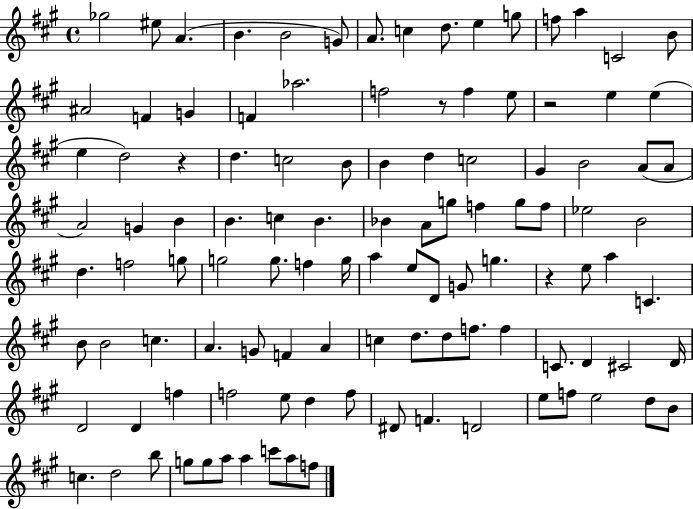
{
  \clef treble
  \time 4/4
  \defaultTimeSignature
  \key a \major
  ges''2 eis''8 a'4.( | b'4. b'2 g'8) | a'8. c''4 d''8. e''4 g''8 | f''8 a''4 c'2 b'8 | \break ais'2 f'4 g'4 | f'4 aes''2. | f''2 r8 f''4 e''8 | r2 e''4 e''4( | \break e''4 d''2) r4 | d''4. c''2 b'8 | b'4 d''4 c''2 | gis'4 b'2 a'8( a'8 | \break a'2) g'4 b'4 | b'4. c''4 b'4. | bes'4 a'8 g''8 f''4 g''8 f''8 | ees''2 b'2 | \break d''4. f''2 g''8 | g''2 g''8. f''4 g''16 | a''4 e''8 d'8 g'8 g''4. | r4 e''8 a''4 c'4. | \break b'8 b'2 c''4. | a'4. g'8 f'4 a'4 | c''4 d''8. d''8 f''8. f''4 | c'8. d'4 cis'2 d'16 | \break d'2 d'4 f''4 | f''2 e''8 d''4 f''8 | dis'8 f'4. d'2 | e''8 f''8 e''2 d''8 b'8 | \break c''4. d''2 b''8 | g''8 g''8 a''8 a''4 c'''8 a''8 f''8 | \bar "|."
}